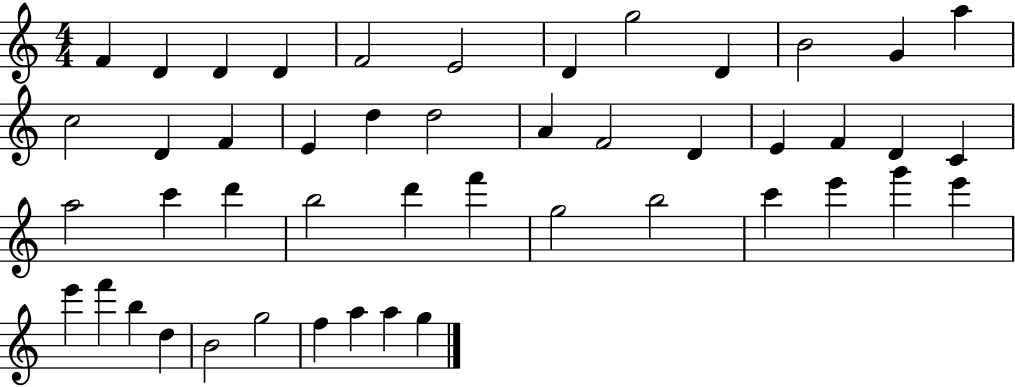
F4/q D4/q D4/q D4/q F4/h E4/h D4/q G5/h D4/q B4/h G4/q A5/q C5/h D4/q F4/q E4/q D5/q D5/h A4/q F4/h D4/q E4/q F4/q D4/q C4/q A5/h C6/q D6/q B5/h D6/q F6/q G5/h B5/h C6/q E6/q G6/q E6/q E6/q F6/q B5/q D5/q B4/h G5/h F5/q A5/q A5/q G5/q